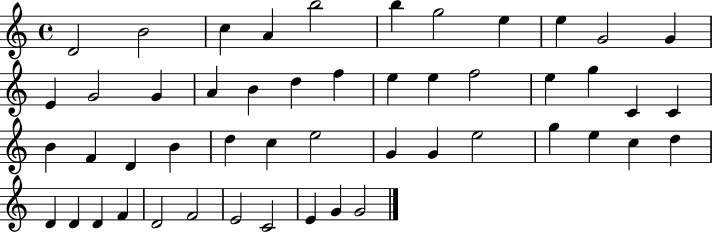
{
  \clef treble
  \time 4/4
  \defaultTimeSignature
  \key c \major
  d'2 b'2 | c''4 a'4 b''2 | b''4 g''2 e''4 | e''4 g'2 g'4 | \break e'4 g'2 g'4 | a'4 b'4 d''4 f''4 | e''4 e''4 f''2 | e''4 g''4 c'4 c'4 | \break b'4 f'4 d'4 b'4 | d''4 c''4 e''2 | g'4 g'4 e''2 | g''4 e''4 c''4 d''4 | \break d'4 d'4 d'4 f'4 | d'2 f'2 | e'2 c'2 | e'4 g'4 g'2 | \break \bar "|."
}